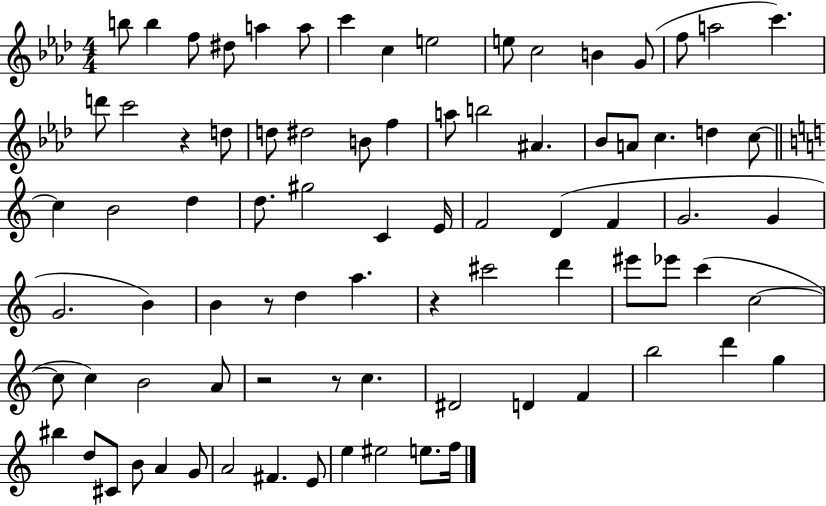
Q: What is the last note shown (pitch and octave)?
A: F5